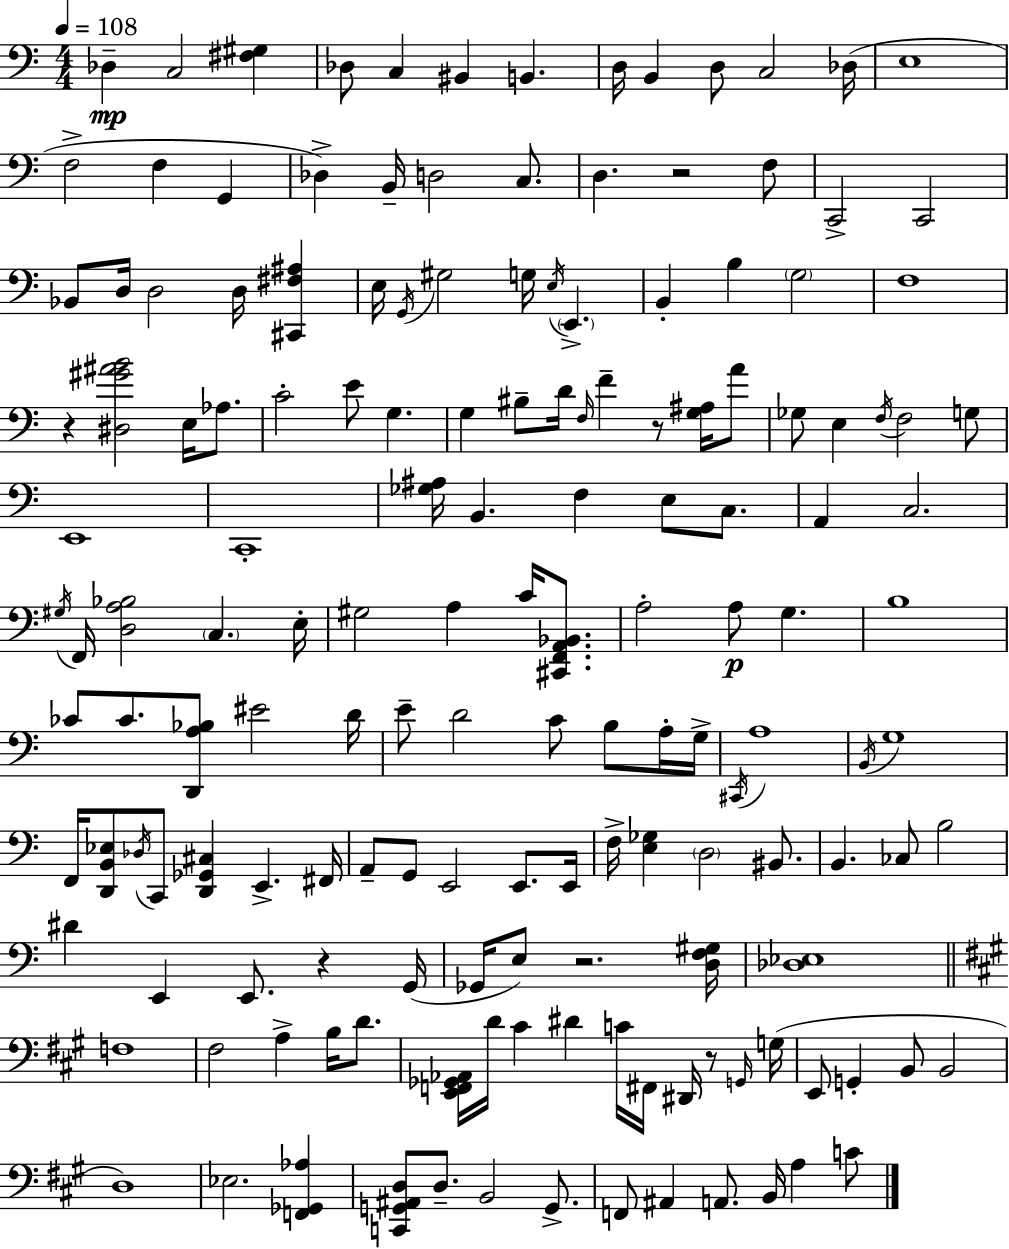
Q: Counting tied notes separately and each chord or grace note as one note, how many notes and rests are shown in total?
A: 158